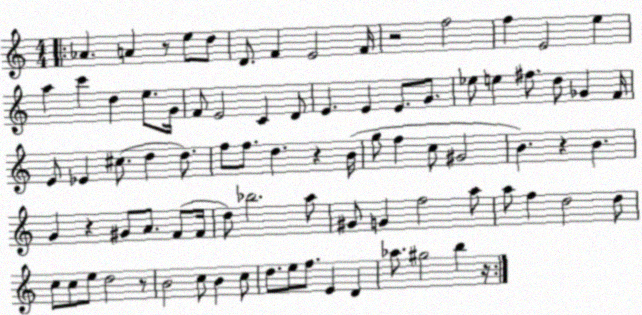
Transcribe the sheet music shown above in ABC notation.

X:1
T:
M:4/4
L:1/8
K:C
|: _A3 =A2 z e d | D3/2 F2 E4 F/2 | z4 f4 | f2 E4 e2 |
a2 c'2 d2 e3/2 G/2 | F E4 C2 D | E3 E2 E3/2 G3/2 | _e =e2 ^f3/2 d _G2 =F/2 |
E _E2 (^c3/2 d2 d3/2) | f f3/2 d3 z2 (B/2 | g f2 c ^G4 | B3) z2 B3 |
G2 z2 ^G A3/2 (F F/2 | d) _b6 a | ^G =G2 f4 a | a f2 d4 d |
c c e d4 z | B4 c B2 c | d3/2 e f3/2 E2 D2 | _a3/2 ^g4 b2 z/2 :|